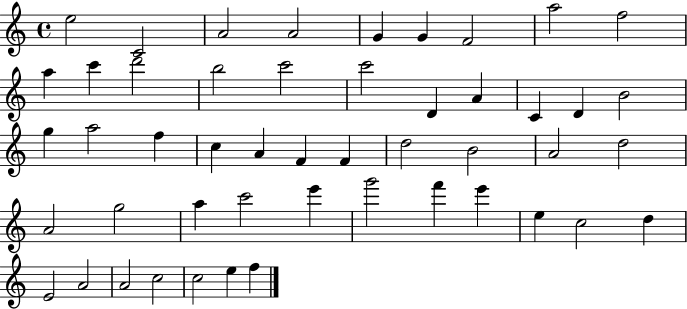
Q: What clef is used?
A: treble